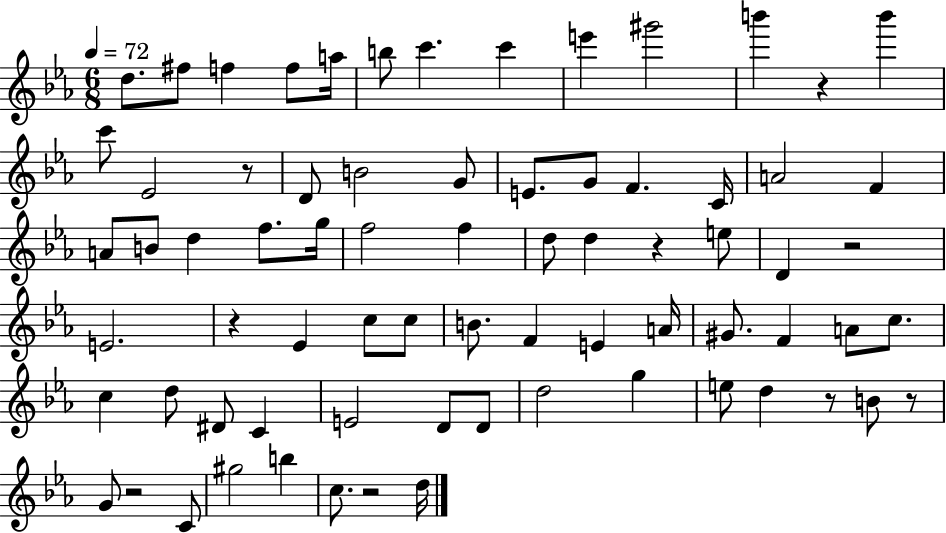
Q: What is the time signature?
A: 6/8